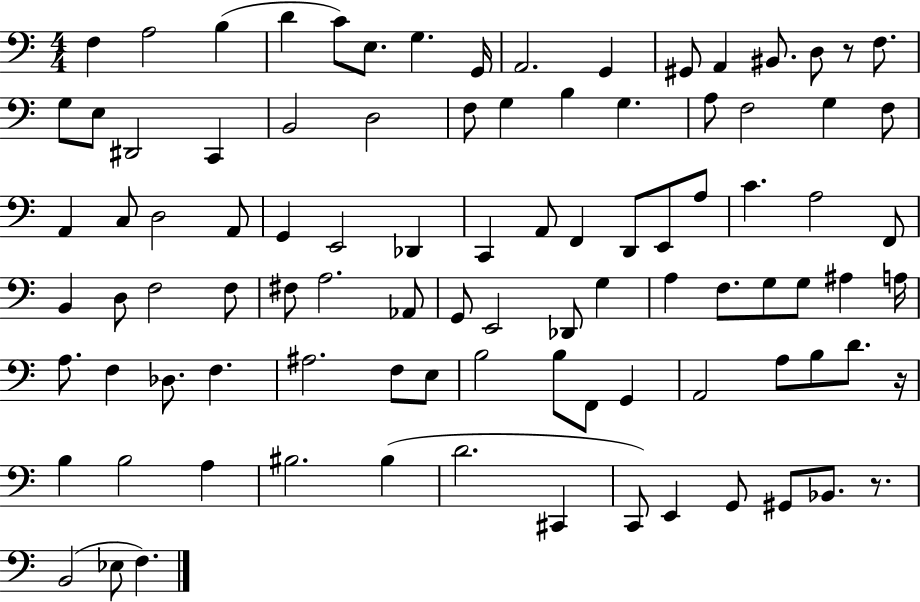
{
  \clef bass
  \numericTimeSignature
  \time 4/4
  \key c \major
  f4 a2 b4( | d'4 c'8) e8. g4. g,16 | a,2. g,4 | gis,8 a,4 bis,8. d8 r8 f8. | \break g8 e8 dis,2 c,4 | b,2 d2 | f8 g4 b4 g4. | a8 f2 g4 f8 | \break a,4 c8 d2 a,8 | g,4 e,2 des,4 | c,4 a,8 f,4 d,8 e,8 a8 | c'4. a2 f,8 | \break b,4 d8 f2 f8 | fis8 a2. aes,8 | g,8 e,2 des,8 g4 | a4 f8. g8 g8 ais4 a16 | \break a8. f4 des8. f4. | ais2. f8 e8 | b2 b8 f,8 g,4 | a,2 a8 b8 d'8. r16 | \break b4 b2 a4 | bis2. bis4( | d'2. cis,4 | c,8) e,4 g,8 gis,8 bes,8. r8. | \break b,2( ees8 f4.) | \bar "|."
}